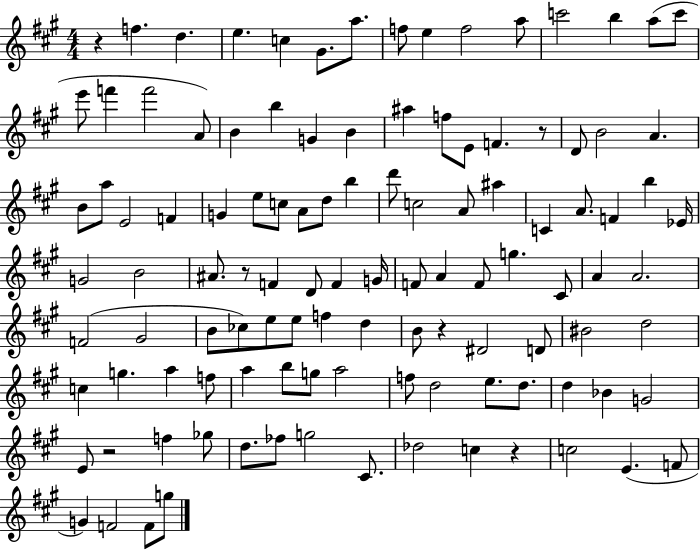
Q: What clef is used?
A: treble